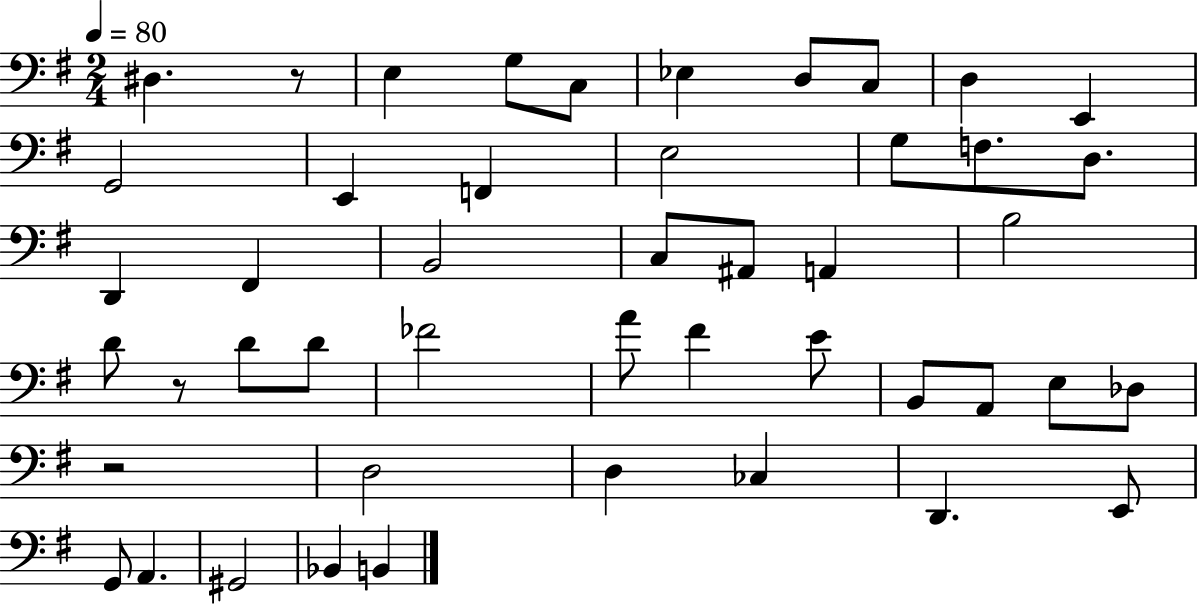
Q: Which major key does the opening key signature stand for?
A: G major